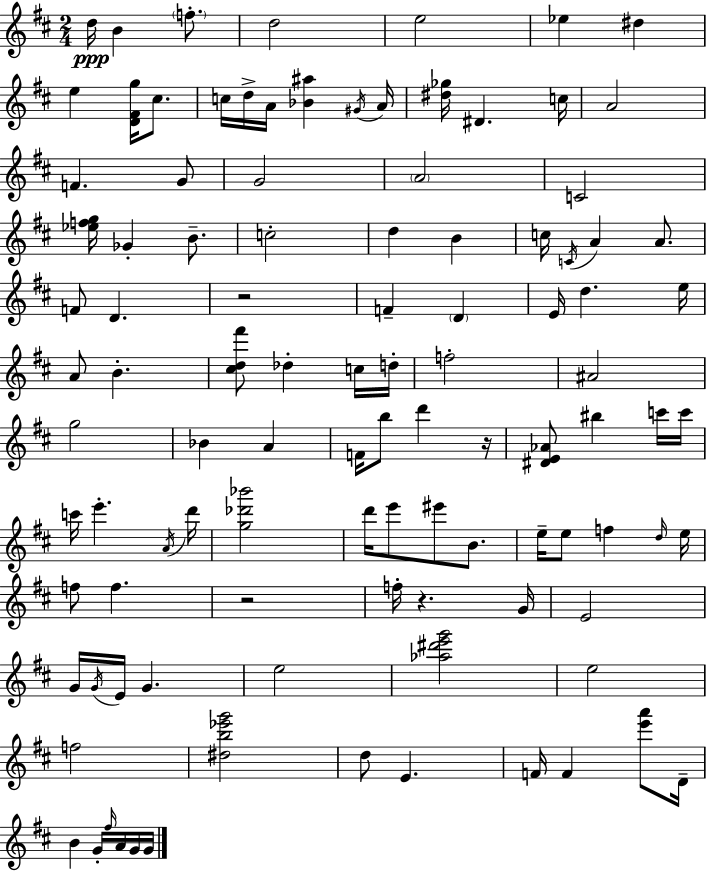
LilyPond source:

{
  \clef treble
  \numericTimeSignature
  \time 2/4
  \key d \major
  d''16\ppp b'4 \parenthesize f''8.-. | d''2 | e''2 | ees''4 dis''4 | \break e''4 <d' fis' g''>16 cis''8. | c''16 d''16-> a'16 <bes' ais''>4 \acciaccatura { gis'16 } a'16 | <dis'' ges''>16 dis'4. c''16 | a'2 | \break f'4. g'8 | g'2 | \parenthesize a'2 | c'2 | \break <ees'' f'' g''>16 ges'4-. b'8.-- | c''2-. | d''4 b'4 | c''16 \acciaccatura { c'16 } a'4 a'8. | \break f'8 d'4. | r2 | f'4-- \parenthesize d'4 | e'16 d''4. e''16 | \break a'8 b'4.-. | <cis'' d'' fis'''>8 des''4-. c''16 d''16-. | f''2-. | ais'2 | \break g''2 | bes'4 a'4 | f'16 b''8 d'''4 r16 | <dis' e' aes'>8 bis''4 c'''16 c'''16 | \break c'''16 e'''4.-. \acciaccatura { a'16 } d'''16 | <g'' des''' bes'''>2 | d'''16 e'''8 eis'''8 b'8. | e''16-- e''8 f''4 \grace { d''16 } e''16 | \break f''8 f''4. | r2 | f''16-. r4. g'16 | e'2 | \break g'16 \acciaccatura { g'16 } e'16 g'4. | e''2 | <aes'' dis''' e''' g'''>2 | e''2 | \break f''2 | <dis'' b'' ees''' g'''>2 | d''8 e'4. | f'16 f'4 <e''' a'''>8 d'16-- | \break b'4 g'16-. \grace { fis''16 } a'16 g'16 g'16 | \bar "|."
}